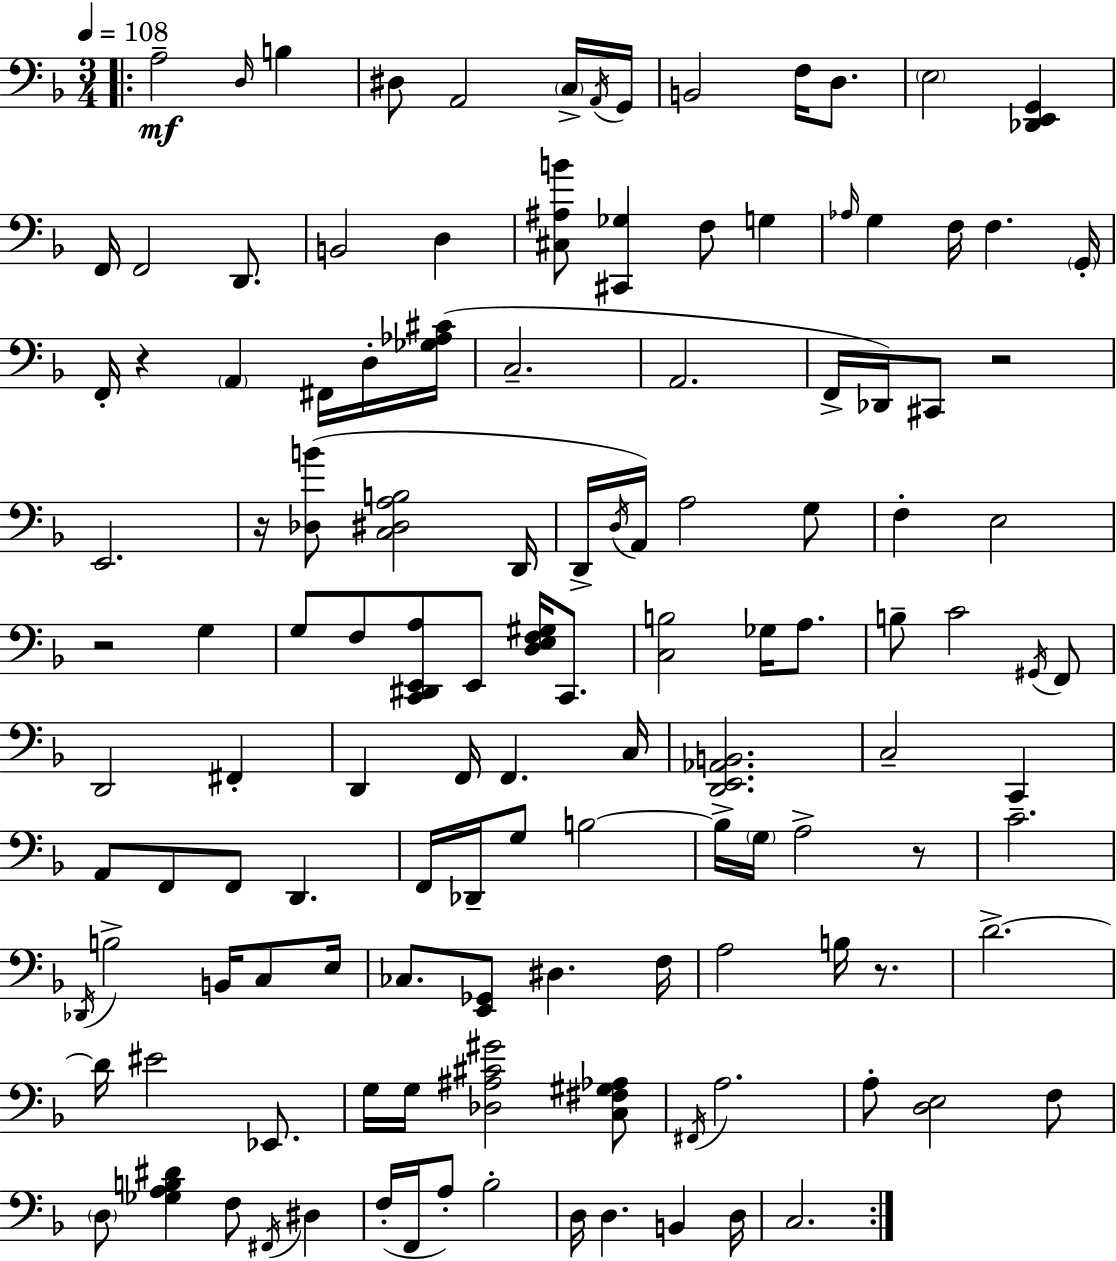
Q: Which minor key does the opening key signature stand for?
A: D minor